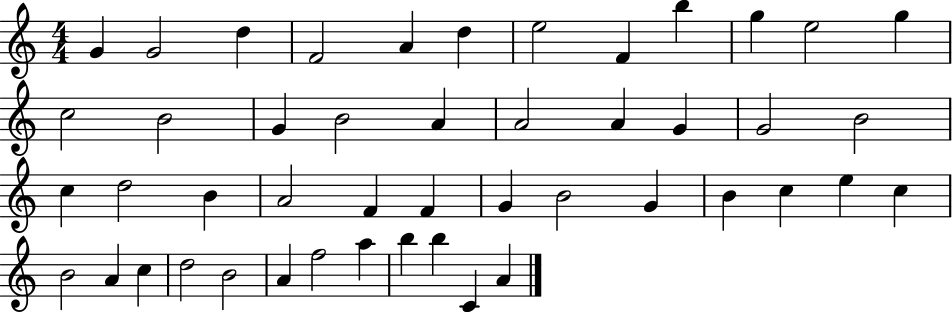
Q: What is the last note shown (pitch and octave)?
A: A4